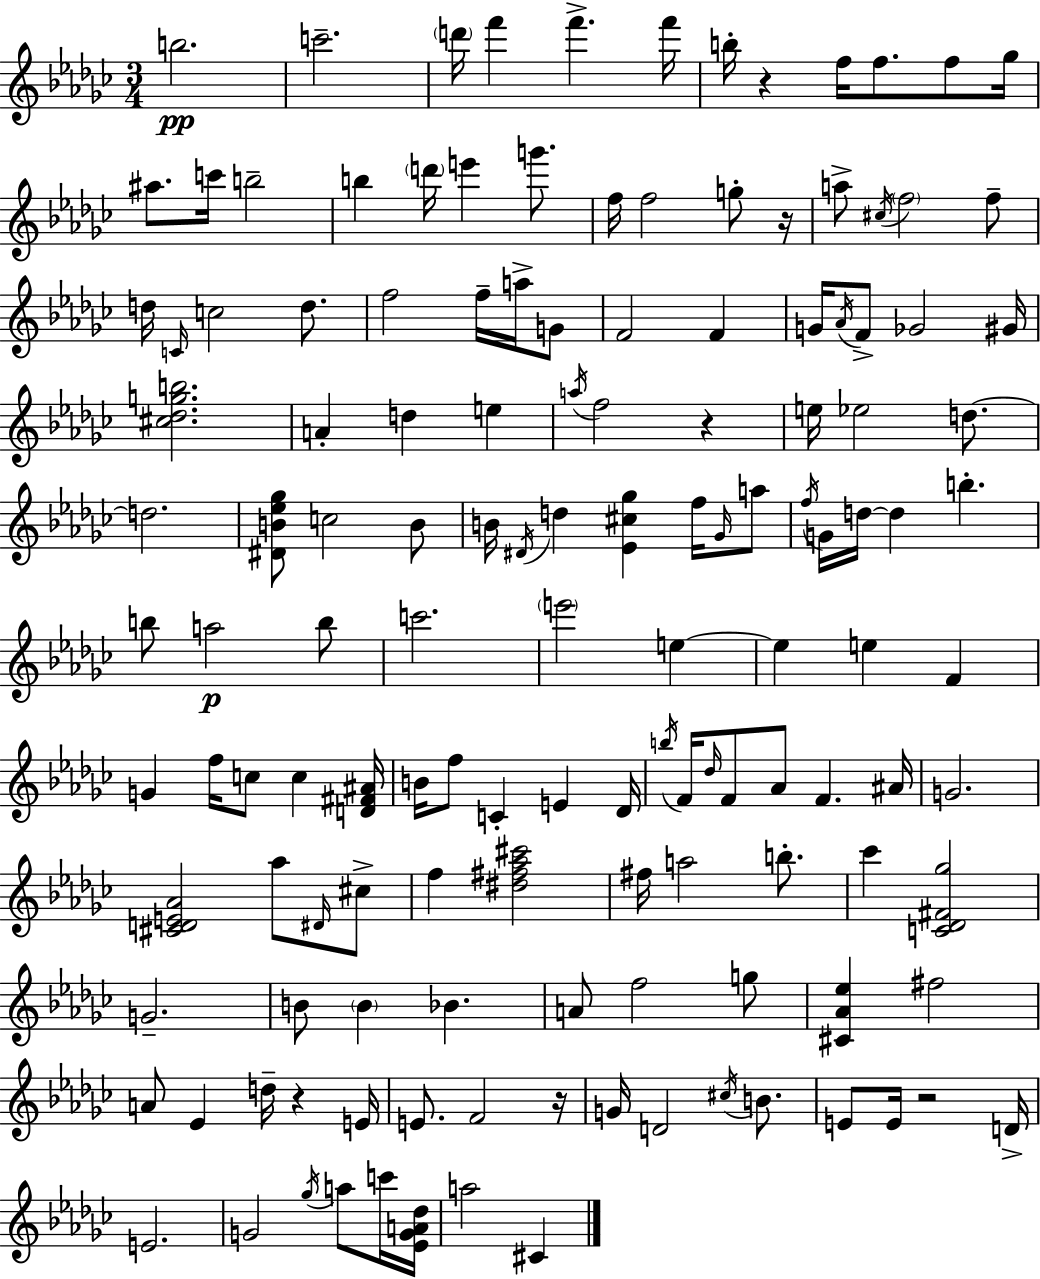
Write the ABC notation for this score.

X:1
T:
M:3/4
L:1/8
K:Ebm
!pp!=b6 | !tenuto!=c'6 | =d'/2 f'2 !accent!f'3 f'/2 | .=b/2 z2 f/2 f3/2 f g/2 |
^a3/2 =c'/2 !tenuto!=b4 | =b2 =d'/2 =e'2 =g'3/2 | f/2 f4 .=g z/2 | !accent!=a {/^c/2} f4 !tenuto!f |
=d/2 {=C/2} =c4 =d3/2 | f4 !tenuto!f/2 !accent!=a/2 =G | F4 F2 | =G/2 {/A/2} !accent!F _G4 ^G/2 |
[^cd=g=b]6 | .=A2 =d2 =e2 | {/=a/2} f4 z2 | =e/2 _e4 =d3/2- |
=d6 | [^D=Beg] =c4 =B | =B/2 {/^D/2} =d2 [E^cg]2 f/2 {G/2} =a | {/f/2} =G/2 =d/2- =d2 .=b3 |
=b !p!=a4 =b | =c'6 | =e'4 =e2- | =e2 =e2 F2 |
=G2 f/2 =c =c2 [=D^F^A]/2 | =B/2 f .=C2 =E2 D/2 | {/=b/2} F/2 {d/2} F A F3 ^A/2 | =G6 |
[^C=D=EA]4 a {^D/2} !accent!^c | f2 [^d^fa^c']4 | ^f/2 =a4 .=b3/2 | c'2 [=CD^Fg]4 |
!tenuto!=G6 | =B =B2 _B3 | =A f4 =g | [^CAe]2 ^f4 |
=A E2 !tenuto!=d/2 z2 =E/2 | =E3/2 F4 z/2 | =G/2 =D4 {/^c/2} =B3/2 | =E =E/2 z4 !accent!=D/2 |
=E6 | =G4 {/_g/2} =a =c'/2 [E=G=Ad]/2 | =a4 ^C2 |]